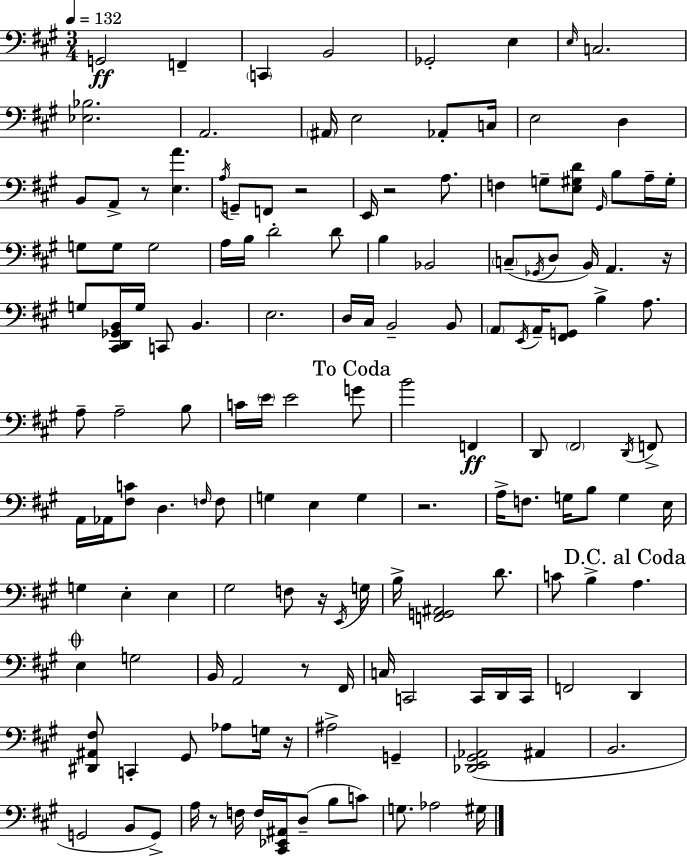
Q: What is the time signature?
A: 3/4